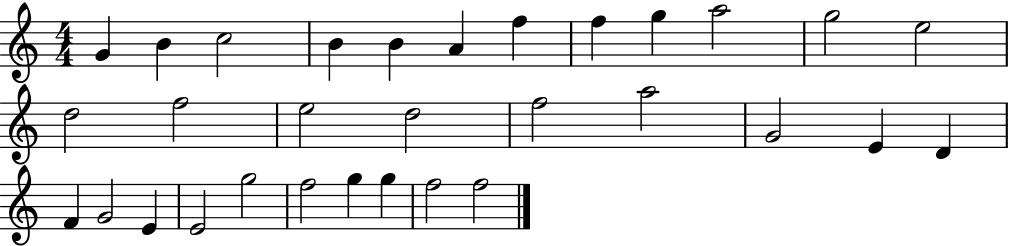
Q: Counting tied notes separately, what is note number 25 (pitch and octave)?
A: E4